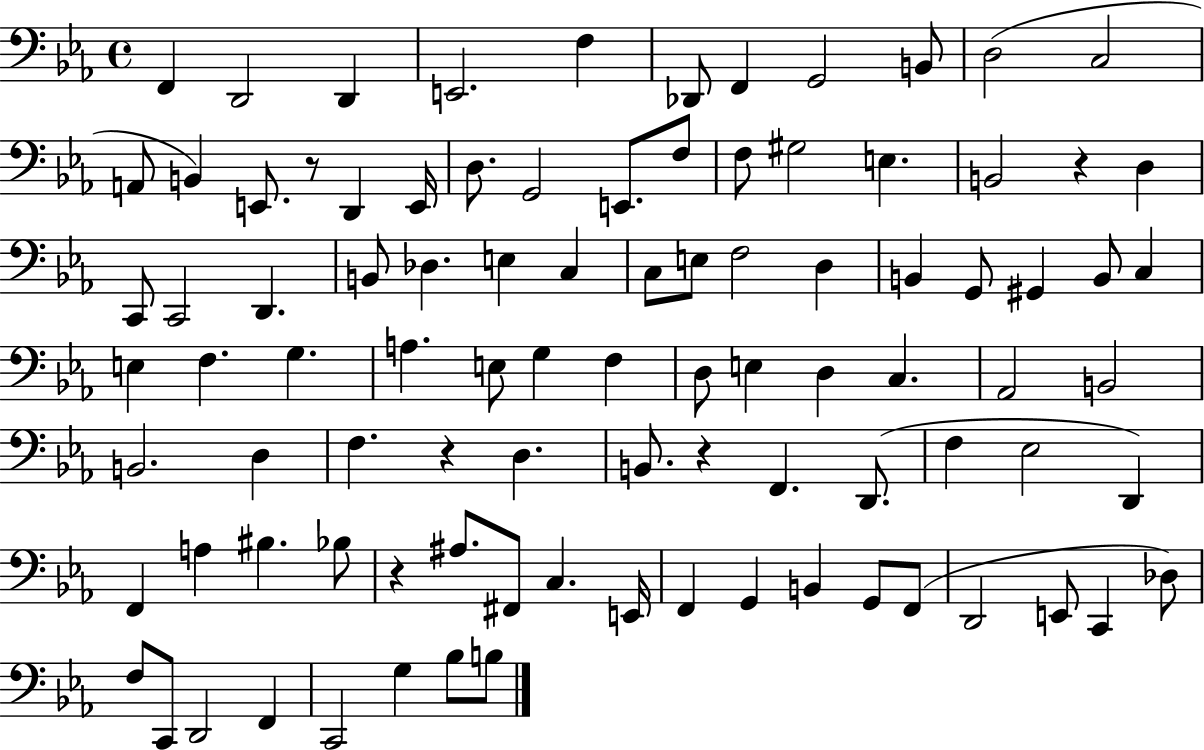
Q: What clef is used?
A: bass